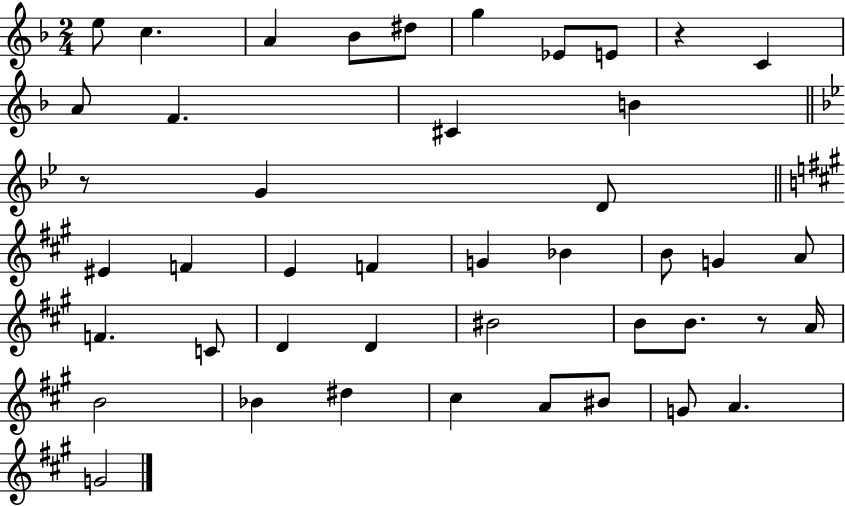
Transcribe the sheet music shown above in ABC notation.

X:1
T:
M:2/4
L:1/8
K:F
e c3 | A2 B ^d | g2 _E =E | z2 C2 |
A F3 | ^C2 =B2 ||
K:Bb
z G2 D ||
K:A
^E2 =F2 | E2 =F2 | =G2 _B2 | B =G2 A |
=F3 =C | D2 D2 | ^B4 | B B3/2 z A/2 |
B4 | _B2 ^d2 | c2 A ^B | =G A3 |
=G4 |]